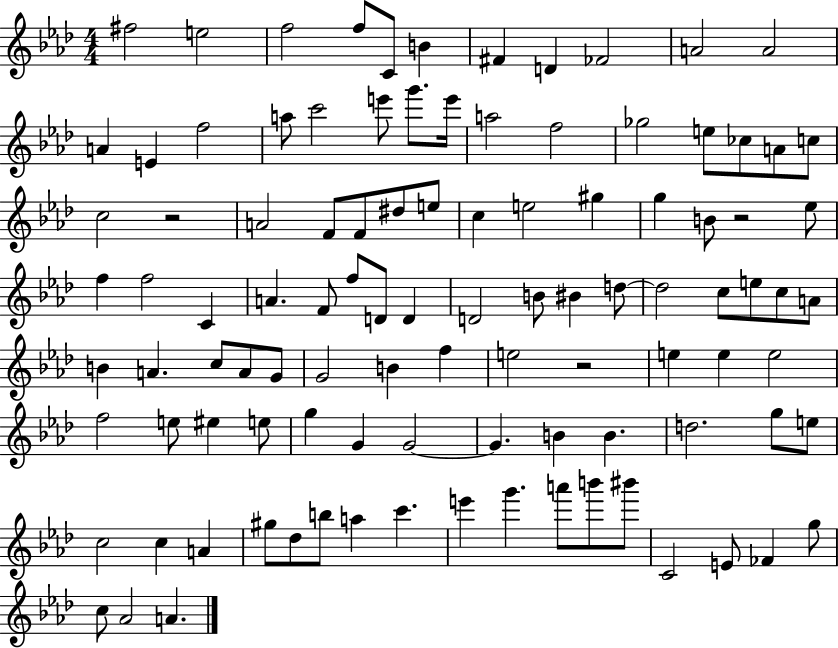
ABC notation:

X:1
T:
M:4/4
L:1/8
K:Ab
^f4 =e4 | f4 f C =B2 | ^F2 =D2 _F4 | =A4 =A4 |
=A2 =E2 f4 | =a c'4 =e' g'3/2 =e'/2 | =a4 f4 | _g4 =e _c =A =c |
c4 z4 | =A4 F F ^d =e | c2 =e4 ^g2 | g2 =B z4 e |
f2 f4 C2 | =A3 F f =D =D2 | =D4 =B ^B2 =d- | =d4 c =e c =A |
=B2 =A3 c =A G | G4 =B2 f2 | =e4 z4 | =e2 =e2 =e4 |
f4 =e ^e2 =e | g2 G2 G4- | G3 =B2 =B3 | =d6 g =e |
c4 c2 =A2 | ^g d =b =a2 c'3 | =e'2 g'3 =a' =b' ^b' | C4 =E _F2 g |
c A4 =A3 |]